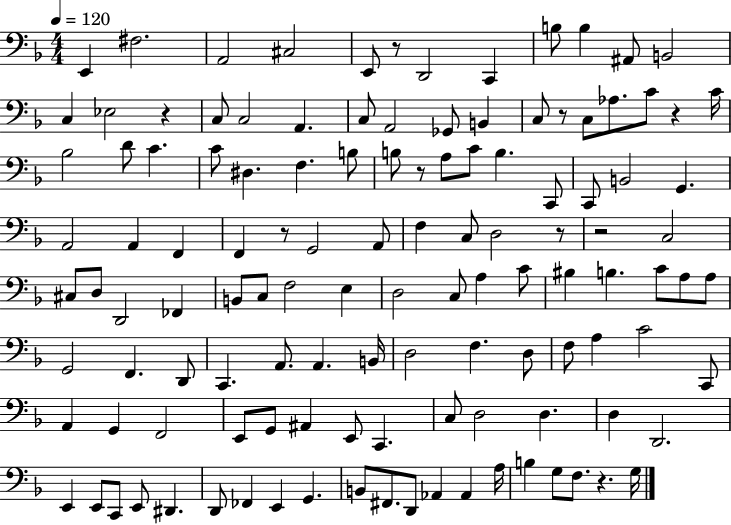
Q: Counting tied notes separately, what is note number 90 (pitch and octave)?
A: C3